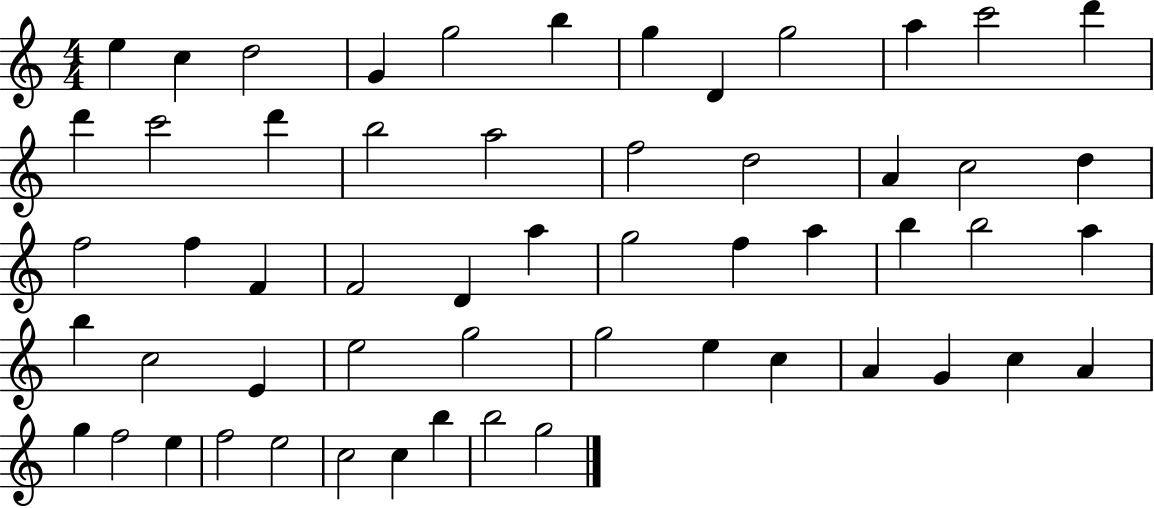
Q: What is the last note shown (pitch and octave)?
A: G5